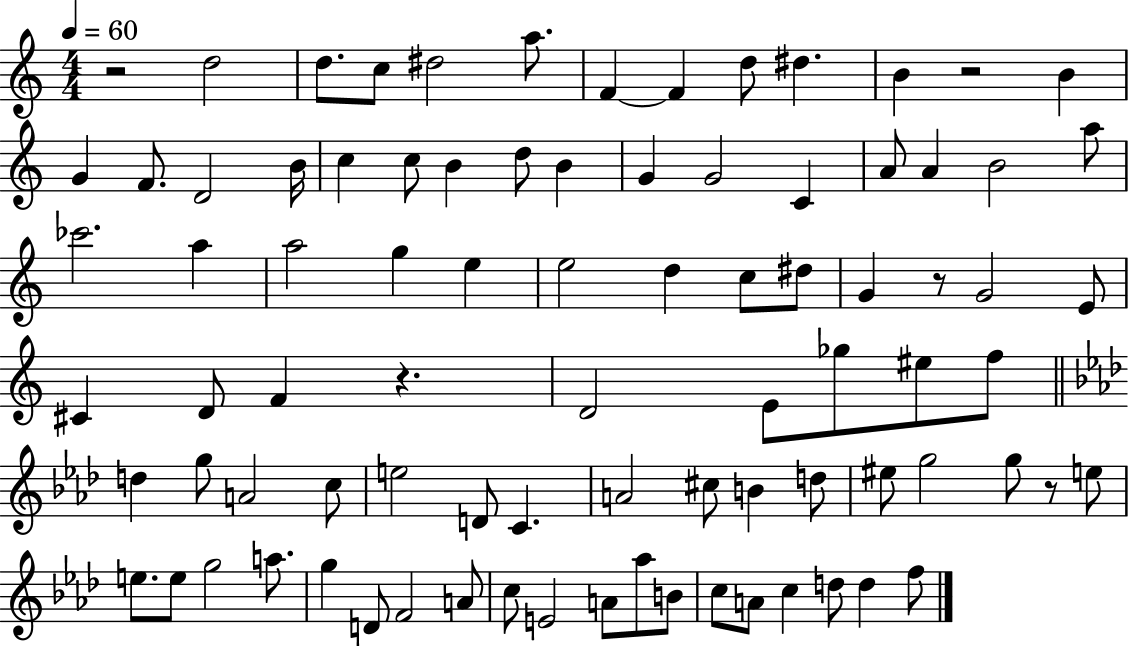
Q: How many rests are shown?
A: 5